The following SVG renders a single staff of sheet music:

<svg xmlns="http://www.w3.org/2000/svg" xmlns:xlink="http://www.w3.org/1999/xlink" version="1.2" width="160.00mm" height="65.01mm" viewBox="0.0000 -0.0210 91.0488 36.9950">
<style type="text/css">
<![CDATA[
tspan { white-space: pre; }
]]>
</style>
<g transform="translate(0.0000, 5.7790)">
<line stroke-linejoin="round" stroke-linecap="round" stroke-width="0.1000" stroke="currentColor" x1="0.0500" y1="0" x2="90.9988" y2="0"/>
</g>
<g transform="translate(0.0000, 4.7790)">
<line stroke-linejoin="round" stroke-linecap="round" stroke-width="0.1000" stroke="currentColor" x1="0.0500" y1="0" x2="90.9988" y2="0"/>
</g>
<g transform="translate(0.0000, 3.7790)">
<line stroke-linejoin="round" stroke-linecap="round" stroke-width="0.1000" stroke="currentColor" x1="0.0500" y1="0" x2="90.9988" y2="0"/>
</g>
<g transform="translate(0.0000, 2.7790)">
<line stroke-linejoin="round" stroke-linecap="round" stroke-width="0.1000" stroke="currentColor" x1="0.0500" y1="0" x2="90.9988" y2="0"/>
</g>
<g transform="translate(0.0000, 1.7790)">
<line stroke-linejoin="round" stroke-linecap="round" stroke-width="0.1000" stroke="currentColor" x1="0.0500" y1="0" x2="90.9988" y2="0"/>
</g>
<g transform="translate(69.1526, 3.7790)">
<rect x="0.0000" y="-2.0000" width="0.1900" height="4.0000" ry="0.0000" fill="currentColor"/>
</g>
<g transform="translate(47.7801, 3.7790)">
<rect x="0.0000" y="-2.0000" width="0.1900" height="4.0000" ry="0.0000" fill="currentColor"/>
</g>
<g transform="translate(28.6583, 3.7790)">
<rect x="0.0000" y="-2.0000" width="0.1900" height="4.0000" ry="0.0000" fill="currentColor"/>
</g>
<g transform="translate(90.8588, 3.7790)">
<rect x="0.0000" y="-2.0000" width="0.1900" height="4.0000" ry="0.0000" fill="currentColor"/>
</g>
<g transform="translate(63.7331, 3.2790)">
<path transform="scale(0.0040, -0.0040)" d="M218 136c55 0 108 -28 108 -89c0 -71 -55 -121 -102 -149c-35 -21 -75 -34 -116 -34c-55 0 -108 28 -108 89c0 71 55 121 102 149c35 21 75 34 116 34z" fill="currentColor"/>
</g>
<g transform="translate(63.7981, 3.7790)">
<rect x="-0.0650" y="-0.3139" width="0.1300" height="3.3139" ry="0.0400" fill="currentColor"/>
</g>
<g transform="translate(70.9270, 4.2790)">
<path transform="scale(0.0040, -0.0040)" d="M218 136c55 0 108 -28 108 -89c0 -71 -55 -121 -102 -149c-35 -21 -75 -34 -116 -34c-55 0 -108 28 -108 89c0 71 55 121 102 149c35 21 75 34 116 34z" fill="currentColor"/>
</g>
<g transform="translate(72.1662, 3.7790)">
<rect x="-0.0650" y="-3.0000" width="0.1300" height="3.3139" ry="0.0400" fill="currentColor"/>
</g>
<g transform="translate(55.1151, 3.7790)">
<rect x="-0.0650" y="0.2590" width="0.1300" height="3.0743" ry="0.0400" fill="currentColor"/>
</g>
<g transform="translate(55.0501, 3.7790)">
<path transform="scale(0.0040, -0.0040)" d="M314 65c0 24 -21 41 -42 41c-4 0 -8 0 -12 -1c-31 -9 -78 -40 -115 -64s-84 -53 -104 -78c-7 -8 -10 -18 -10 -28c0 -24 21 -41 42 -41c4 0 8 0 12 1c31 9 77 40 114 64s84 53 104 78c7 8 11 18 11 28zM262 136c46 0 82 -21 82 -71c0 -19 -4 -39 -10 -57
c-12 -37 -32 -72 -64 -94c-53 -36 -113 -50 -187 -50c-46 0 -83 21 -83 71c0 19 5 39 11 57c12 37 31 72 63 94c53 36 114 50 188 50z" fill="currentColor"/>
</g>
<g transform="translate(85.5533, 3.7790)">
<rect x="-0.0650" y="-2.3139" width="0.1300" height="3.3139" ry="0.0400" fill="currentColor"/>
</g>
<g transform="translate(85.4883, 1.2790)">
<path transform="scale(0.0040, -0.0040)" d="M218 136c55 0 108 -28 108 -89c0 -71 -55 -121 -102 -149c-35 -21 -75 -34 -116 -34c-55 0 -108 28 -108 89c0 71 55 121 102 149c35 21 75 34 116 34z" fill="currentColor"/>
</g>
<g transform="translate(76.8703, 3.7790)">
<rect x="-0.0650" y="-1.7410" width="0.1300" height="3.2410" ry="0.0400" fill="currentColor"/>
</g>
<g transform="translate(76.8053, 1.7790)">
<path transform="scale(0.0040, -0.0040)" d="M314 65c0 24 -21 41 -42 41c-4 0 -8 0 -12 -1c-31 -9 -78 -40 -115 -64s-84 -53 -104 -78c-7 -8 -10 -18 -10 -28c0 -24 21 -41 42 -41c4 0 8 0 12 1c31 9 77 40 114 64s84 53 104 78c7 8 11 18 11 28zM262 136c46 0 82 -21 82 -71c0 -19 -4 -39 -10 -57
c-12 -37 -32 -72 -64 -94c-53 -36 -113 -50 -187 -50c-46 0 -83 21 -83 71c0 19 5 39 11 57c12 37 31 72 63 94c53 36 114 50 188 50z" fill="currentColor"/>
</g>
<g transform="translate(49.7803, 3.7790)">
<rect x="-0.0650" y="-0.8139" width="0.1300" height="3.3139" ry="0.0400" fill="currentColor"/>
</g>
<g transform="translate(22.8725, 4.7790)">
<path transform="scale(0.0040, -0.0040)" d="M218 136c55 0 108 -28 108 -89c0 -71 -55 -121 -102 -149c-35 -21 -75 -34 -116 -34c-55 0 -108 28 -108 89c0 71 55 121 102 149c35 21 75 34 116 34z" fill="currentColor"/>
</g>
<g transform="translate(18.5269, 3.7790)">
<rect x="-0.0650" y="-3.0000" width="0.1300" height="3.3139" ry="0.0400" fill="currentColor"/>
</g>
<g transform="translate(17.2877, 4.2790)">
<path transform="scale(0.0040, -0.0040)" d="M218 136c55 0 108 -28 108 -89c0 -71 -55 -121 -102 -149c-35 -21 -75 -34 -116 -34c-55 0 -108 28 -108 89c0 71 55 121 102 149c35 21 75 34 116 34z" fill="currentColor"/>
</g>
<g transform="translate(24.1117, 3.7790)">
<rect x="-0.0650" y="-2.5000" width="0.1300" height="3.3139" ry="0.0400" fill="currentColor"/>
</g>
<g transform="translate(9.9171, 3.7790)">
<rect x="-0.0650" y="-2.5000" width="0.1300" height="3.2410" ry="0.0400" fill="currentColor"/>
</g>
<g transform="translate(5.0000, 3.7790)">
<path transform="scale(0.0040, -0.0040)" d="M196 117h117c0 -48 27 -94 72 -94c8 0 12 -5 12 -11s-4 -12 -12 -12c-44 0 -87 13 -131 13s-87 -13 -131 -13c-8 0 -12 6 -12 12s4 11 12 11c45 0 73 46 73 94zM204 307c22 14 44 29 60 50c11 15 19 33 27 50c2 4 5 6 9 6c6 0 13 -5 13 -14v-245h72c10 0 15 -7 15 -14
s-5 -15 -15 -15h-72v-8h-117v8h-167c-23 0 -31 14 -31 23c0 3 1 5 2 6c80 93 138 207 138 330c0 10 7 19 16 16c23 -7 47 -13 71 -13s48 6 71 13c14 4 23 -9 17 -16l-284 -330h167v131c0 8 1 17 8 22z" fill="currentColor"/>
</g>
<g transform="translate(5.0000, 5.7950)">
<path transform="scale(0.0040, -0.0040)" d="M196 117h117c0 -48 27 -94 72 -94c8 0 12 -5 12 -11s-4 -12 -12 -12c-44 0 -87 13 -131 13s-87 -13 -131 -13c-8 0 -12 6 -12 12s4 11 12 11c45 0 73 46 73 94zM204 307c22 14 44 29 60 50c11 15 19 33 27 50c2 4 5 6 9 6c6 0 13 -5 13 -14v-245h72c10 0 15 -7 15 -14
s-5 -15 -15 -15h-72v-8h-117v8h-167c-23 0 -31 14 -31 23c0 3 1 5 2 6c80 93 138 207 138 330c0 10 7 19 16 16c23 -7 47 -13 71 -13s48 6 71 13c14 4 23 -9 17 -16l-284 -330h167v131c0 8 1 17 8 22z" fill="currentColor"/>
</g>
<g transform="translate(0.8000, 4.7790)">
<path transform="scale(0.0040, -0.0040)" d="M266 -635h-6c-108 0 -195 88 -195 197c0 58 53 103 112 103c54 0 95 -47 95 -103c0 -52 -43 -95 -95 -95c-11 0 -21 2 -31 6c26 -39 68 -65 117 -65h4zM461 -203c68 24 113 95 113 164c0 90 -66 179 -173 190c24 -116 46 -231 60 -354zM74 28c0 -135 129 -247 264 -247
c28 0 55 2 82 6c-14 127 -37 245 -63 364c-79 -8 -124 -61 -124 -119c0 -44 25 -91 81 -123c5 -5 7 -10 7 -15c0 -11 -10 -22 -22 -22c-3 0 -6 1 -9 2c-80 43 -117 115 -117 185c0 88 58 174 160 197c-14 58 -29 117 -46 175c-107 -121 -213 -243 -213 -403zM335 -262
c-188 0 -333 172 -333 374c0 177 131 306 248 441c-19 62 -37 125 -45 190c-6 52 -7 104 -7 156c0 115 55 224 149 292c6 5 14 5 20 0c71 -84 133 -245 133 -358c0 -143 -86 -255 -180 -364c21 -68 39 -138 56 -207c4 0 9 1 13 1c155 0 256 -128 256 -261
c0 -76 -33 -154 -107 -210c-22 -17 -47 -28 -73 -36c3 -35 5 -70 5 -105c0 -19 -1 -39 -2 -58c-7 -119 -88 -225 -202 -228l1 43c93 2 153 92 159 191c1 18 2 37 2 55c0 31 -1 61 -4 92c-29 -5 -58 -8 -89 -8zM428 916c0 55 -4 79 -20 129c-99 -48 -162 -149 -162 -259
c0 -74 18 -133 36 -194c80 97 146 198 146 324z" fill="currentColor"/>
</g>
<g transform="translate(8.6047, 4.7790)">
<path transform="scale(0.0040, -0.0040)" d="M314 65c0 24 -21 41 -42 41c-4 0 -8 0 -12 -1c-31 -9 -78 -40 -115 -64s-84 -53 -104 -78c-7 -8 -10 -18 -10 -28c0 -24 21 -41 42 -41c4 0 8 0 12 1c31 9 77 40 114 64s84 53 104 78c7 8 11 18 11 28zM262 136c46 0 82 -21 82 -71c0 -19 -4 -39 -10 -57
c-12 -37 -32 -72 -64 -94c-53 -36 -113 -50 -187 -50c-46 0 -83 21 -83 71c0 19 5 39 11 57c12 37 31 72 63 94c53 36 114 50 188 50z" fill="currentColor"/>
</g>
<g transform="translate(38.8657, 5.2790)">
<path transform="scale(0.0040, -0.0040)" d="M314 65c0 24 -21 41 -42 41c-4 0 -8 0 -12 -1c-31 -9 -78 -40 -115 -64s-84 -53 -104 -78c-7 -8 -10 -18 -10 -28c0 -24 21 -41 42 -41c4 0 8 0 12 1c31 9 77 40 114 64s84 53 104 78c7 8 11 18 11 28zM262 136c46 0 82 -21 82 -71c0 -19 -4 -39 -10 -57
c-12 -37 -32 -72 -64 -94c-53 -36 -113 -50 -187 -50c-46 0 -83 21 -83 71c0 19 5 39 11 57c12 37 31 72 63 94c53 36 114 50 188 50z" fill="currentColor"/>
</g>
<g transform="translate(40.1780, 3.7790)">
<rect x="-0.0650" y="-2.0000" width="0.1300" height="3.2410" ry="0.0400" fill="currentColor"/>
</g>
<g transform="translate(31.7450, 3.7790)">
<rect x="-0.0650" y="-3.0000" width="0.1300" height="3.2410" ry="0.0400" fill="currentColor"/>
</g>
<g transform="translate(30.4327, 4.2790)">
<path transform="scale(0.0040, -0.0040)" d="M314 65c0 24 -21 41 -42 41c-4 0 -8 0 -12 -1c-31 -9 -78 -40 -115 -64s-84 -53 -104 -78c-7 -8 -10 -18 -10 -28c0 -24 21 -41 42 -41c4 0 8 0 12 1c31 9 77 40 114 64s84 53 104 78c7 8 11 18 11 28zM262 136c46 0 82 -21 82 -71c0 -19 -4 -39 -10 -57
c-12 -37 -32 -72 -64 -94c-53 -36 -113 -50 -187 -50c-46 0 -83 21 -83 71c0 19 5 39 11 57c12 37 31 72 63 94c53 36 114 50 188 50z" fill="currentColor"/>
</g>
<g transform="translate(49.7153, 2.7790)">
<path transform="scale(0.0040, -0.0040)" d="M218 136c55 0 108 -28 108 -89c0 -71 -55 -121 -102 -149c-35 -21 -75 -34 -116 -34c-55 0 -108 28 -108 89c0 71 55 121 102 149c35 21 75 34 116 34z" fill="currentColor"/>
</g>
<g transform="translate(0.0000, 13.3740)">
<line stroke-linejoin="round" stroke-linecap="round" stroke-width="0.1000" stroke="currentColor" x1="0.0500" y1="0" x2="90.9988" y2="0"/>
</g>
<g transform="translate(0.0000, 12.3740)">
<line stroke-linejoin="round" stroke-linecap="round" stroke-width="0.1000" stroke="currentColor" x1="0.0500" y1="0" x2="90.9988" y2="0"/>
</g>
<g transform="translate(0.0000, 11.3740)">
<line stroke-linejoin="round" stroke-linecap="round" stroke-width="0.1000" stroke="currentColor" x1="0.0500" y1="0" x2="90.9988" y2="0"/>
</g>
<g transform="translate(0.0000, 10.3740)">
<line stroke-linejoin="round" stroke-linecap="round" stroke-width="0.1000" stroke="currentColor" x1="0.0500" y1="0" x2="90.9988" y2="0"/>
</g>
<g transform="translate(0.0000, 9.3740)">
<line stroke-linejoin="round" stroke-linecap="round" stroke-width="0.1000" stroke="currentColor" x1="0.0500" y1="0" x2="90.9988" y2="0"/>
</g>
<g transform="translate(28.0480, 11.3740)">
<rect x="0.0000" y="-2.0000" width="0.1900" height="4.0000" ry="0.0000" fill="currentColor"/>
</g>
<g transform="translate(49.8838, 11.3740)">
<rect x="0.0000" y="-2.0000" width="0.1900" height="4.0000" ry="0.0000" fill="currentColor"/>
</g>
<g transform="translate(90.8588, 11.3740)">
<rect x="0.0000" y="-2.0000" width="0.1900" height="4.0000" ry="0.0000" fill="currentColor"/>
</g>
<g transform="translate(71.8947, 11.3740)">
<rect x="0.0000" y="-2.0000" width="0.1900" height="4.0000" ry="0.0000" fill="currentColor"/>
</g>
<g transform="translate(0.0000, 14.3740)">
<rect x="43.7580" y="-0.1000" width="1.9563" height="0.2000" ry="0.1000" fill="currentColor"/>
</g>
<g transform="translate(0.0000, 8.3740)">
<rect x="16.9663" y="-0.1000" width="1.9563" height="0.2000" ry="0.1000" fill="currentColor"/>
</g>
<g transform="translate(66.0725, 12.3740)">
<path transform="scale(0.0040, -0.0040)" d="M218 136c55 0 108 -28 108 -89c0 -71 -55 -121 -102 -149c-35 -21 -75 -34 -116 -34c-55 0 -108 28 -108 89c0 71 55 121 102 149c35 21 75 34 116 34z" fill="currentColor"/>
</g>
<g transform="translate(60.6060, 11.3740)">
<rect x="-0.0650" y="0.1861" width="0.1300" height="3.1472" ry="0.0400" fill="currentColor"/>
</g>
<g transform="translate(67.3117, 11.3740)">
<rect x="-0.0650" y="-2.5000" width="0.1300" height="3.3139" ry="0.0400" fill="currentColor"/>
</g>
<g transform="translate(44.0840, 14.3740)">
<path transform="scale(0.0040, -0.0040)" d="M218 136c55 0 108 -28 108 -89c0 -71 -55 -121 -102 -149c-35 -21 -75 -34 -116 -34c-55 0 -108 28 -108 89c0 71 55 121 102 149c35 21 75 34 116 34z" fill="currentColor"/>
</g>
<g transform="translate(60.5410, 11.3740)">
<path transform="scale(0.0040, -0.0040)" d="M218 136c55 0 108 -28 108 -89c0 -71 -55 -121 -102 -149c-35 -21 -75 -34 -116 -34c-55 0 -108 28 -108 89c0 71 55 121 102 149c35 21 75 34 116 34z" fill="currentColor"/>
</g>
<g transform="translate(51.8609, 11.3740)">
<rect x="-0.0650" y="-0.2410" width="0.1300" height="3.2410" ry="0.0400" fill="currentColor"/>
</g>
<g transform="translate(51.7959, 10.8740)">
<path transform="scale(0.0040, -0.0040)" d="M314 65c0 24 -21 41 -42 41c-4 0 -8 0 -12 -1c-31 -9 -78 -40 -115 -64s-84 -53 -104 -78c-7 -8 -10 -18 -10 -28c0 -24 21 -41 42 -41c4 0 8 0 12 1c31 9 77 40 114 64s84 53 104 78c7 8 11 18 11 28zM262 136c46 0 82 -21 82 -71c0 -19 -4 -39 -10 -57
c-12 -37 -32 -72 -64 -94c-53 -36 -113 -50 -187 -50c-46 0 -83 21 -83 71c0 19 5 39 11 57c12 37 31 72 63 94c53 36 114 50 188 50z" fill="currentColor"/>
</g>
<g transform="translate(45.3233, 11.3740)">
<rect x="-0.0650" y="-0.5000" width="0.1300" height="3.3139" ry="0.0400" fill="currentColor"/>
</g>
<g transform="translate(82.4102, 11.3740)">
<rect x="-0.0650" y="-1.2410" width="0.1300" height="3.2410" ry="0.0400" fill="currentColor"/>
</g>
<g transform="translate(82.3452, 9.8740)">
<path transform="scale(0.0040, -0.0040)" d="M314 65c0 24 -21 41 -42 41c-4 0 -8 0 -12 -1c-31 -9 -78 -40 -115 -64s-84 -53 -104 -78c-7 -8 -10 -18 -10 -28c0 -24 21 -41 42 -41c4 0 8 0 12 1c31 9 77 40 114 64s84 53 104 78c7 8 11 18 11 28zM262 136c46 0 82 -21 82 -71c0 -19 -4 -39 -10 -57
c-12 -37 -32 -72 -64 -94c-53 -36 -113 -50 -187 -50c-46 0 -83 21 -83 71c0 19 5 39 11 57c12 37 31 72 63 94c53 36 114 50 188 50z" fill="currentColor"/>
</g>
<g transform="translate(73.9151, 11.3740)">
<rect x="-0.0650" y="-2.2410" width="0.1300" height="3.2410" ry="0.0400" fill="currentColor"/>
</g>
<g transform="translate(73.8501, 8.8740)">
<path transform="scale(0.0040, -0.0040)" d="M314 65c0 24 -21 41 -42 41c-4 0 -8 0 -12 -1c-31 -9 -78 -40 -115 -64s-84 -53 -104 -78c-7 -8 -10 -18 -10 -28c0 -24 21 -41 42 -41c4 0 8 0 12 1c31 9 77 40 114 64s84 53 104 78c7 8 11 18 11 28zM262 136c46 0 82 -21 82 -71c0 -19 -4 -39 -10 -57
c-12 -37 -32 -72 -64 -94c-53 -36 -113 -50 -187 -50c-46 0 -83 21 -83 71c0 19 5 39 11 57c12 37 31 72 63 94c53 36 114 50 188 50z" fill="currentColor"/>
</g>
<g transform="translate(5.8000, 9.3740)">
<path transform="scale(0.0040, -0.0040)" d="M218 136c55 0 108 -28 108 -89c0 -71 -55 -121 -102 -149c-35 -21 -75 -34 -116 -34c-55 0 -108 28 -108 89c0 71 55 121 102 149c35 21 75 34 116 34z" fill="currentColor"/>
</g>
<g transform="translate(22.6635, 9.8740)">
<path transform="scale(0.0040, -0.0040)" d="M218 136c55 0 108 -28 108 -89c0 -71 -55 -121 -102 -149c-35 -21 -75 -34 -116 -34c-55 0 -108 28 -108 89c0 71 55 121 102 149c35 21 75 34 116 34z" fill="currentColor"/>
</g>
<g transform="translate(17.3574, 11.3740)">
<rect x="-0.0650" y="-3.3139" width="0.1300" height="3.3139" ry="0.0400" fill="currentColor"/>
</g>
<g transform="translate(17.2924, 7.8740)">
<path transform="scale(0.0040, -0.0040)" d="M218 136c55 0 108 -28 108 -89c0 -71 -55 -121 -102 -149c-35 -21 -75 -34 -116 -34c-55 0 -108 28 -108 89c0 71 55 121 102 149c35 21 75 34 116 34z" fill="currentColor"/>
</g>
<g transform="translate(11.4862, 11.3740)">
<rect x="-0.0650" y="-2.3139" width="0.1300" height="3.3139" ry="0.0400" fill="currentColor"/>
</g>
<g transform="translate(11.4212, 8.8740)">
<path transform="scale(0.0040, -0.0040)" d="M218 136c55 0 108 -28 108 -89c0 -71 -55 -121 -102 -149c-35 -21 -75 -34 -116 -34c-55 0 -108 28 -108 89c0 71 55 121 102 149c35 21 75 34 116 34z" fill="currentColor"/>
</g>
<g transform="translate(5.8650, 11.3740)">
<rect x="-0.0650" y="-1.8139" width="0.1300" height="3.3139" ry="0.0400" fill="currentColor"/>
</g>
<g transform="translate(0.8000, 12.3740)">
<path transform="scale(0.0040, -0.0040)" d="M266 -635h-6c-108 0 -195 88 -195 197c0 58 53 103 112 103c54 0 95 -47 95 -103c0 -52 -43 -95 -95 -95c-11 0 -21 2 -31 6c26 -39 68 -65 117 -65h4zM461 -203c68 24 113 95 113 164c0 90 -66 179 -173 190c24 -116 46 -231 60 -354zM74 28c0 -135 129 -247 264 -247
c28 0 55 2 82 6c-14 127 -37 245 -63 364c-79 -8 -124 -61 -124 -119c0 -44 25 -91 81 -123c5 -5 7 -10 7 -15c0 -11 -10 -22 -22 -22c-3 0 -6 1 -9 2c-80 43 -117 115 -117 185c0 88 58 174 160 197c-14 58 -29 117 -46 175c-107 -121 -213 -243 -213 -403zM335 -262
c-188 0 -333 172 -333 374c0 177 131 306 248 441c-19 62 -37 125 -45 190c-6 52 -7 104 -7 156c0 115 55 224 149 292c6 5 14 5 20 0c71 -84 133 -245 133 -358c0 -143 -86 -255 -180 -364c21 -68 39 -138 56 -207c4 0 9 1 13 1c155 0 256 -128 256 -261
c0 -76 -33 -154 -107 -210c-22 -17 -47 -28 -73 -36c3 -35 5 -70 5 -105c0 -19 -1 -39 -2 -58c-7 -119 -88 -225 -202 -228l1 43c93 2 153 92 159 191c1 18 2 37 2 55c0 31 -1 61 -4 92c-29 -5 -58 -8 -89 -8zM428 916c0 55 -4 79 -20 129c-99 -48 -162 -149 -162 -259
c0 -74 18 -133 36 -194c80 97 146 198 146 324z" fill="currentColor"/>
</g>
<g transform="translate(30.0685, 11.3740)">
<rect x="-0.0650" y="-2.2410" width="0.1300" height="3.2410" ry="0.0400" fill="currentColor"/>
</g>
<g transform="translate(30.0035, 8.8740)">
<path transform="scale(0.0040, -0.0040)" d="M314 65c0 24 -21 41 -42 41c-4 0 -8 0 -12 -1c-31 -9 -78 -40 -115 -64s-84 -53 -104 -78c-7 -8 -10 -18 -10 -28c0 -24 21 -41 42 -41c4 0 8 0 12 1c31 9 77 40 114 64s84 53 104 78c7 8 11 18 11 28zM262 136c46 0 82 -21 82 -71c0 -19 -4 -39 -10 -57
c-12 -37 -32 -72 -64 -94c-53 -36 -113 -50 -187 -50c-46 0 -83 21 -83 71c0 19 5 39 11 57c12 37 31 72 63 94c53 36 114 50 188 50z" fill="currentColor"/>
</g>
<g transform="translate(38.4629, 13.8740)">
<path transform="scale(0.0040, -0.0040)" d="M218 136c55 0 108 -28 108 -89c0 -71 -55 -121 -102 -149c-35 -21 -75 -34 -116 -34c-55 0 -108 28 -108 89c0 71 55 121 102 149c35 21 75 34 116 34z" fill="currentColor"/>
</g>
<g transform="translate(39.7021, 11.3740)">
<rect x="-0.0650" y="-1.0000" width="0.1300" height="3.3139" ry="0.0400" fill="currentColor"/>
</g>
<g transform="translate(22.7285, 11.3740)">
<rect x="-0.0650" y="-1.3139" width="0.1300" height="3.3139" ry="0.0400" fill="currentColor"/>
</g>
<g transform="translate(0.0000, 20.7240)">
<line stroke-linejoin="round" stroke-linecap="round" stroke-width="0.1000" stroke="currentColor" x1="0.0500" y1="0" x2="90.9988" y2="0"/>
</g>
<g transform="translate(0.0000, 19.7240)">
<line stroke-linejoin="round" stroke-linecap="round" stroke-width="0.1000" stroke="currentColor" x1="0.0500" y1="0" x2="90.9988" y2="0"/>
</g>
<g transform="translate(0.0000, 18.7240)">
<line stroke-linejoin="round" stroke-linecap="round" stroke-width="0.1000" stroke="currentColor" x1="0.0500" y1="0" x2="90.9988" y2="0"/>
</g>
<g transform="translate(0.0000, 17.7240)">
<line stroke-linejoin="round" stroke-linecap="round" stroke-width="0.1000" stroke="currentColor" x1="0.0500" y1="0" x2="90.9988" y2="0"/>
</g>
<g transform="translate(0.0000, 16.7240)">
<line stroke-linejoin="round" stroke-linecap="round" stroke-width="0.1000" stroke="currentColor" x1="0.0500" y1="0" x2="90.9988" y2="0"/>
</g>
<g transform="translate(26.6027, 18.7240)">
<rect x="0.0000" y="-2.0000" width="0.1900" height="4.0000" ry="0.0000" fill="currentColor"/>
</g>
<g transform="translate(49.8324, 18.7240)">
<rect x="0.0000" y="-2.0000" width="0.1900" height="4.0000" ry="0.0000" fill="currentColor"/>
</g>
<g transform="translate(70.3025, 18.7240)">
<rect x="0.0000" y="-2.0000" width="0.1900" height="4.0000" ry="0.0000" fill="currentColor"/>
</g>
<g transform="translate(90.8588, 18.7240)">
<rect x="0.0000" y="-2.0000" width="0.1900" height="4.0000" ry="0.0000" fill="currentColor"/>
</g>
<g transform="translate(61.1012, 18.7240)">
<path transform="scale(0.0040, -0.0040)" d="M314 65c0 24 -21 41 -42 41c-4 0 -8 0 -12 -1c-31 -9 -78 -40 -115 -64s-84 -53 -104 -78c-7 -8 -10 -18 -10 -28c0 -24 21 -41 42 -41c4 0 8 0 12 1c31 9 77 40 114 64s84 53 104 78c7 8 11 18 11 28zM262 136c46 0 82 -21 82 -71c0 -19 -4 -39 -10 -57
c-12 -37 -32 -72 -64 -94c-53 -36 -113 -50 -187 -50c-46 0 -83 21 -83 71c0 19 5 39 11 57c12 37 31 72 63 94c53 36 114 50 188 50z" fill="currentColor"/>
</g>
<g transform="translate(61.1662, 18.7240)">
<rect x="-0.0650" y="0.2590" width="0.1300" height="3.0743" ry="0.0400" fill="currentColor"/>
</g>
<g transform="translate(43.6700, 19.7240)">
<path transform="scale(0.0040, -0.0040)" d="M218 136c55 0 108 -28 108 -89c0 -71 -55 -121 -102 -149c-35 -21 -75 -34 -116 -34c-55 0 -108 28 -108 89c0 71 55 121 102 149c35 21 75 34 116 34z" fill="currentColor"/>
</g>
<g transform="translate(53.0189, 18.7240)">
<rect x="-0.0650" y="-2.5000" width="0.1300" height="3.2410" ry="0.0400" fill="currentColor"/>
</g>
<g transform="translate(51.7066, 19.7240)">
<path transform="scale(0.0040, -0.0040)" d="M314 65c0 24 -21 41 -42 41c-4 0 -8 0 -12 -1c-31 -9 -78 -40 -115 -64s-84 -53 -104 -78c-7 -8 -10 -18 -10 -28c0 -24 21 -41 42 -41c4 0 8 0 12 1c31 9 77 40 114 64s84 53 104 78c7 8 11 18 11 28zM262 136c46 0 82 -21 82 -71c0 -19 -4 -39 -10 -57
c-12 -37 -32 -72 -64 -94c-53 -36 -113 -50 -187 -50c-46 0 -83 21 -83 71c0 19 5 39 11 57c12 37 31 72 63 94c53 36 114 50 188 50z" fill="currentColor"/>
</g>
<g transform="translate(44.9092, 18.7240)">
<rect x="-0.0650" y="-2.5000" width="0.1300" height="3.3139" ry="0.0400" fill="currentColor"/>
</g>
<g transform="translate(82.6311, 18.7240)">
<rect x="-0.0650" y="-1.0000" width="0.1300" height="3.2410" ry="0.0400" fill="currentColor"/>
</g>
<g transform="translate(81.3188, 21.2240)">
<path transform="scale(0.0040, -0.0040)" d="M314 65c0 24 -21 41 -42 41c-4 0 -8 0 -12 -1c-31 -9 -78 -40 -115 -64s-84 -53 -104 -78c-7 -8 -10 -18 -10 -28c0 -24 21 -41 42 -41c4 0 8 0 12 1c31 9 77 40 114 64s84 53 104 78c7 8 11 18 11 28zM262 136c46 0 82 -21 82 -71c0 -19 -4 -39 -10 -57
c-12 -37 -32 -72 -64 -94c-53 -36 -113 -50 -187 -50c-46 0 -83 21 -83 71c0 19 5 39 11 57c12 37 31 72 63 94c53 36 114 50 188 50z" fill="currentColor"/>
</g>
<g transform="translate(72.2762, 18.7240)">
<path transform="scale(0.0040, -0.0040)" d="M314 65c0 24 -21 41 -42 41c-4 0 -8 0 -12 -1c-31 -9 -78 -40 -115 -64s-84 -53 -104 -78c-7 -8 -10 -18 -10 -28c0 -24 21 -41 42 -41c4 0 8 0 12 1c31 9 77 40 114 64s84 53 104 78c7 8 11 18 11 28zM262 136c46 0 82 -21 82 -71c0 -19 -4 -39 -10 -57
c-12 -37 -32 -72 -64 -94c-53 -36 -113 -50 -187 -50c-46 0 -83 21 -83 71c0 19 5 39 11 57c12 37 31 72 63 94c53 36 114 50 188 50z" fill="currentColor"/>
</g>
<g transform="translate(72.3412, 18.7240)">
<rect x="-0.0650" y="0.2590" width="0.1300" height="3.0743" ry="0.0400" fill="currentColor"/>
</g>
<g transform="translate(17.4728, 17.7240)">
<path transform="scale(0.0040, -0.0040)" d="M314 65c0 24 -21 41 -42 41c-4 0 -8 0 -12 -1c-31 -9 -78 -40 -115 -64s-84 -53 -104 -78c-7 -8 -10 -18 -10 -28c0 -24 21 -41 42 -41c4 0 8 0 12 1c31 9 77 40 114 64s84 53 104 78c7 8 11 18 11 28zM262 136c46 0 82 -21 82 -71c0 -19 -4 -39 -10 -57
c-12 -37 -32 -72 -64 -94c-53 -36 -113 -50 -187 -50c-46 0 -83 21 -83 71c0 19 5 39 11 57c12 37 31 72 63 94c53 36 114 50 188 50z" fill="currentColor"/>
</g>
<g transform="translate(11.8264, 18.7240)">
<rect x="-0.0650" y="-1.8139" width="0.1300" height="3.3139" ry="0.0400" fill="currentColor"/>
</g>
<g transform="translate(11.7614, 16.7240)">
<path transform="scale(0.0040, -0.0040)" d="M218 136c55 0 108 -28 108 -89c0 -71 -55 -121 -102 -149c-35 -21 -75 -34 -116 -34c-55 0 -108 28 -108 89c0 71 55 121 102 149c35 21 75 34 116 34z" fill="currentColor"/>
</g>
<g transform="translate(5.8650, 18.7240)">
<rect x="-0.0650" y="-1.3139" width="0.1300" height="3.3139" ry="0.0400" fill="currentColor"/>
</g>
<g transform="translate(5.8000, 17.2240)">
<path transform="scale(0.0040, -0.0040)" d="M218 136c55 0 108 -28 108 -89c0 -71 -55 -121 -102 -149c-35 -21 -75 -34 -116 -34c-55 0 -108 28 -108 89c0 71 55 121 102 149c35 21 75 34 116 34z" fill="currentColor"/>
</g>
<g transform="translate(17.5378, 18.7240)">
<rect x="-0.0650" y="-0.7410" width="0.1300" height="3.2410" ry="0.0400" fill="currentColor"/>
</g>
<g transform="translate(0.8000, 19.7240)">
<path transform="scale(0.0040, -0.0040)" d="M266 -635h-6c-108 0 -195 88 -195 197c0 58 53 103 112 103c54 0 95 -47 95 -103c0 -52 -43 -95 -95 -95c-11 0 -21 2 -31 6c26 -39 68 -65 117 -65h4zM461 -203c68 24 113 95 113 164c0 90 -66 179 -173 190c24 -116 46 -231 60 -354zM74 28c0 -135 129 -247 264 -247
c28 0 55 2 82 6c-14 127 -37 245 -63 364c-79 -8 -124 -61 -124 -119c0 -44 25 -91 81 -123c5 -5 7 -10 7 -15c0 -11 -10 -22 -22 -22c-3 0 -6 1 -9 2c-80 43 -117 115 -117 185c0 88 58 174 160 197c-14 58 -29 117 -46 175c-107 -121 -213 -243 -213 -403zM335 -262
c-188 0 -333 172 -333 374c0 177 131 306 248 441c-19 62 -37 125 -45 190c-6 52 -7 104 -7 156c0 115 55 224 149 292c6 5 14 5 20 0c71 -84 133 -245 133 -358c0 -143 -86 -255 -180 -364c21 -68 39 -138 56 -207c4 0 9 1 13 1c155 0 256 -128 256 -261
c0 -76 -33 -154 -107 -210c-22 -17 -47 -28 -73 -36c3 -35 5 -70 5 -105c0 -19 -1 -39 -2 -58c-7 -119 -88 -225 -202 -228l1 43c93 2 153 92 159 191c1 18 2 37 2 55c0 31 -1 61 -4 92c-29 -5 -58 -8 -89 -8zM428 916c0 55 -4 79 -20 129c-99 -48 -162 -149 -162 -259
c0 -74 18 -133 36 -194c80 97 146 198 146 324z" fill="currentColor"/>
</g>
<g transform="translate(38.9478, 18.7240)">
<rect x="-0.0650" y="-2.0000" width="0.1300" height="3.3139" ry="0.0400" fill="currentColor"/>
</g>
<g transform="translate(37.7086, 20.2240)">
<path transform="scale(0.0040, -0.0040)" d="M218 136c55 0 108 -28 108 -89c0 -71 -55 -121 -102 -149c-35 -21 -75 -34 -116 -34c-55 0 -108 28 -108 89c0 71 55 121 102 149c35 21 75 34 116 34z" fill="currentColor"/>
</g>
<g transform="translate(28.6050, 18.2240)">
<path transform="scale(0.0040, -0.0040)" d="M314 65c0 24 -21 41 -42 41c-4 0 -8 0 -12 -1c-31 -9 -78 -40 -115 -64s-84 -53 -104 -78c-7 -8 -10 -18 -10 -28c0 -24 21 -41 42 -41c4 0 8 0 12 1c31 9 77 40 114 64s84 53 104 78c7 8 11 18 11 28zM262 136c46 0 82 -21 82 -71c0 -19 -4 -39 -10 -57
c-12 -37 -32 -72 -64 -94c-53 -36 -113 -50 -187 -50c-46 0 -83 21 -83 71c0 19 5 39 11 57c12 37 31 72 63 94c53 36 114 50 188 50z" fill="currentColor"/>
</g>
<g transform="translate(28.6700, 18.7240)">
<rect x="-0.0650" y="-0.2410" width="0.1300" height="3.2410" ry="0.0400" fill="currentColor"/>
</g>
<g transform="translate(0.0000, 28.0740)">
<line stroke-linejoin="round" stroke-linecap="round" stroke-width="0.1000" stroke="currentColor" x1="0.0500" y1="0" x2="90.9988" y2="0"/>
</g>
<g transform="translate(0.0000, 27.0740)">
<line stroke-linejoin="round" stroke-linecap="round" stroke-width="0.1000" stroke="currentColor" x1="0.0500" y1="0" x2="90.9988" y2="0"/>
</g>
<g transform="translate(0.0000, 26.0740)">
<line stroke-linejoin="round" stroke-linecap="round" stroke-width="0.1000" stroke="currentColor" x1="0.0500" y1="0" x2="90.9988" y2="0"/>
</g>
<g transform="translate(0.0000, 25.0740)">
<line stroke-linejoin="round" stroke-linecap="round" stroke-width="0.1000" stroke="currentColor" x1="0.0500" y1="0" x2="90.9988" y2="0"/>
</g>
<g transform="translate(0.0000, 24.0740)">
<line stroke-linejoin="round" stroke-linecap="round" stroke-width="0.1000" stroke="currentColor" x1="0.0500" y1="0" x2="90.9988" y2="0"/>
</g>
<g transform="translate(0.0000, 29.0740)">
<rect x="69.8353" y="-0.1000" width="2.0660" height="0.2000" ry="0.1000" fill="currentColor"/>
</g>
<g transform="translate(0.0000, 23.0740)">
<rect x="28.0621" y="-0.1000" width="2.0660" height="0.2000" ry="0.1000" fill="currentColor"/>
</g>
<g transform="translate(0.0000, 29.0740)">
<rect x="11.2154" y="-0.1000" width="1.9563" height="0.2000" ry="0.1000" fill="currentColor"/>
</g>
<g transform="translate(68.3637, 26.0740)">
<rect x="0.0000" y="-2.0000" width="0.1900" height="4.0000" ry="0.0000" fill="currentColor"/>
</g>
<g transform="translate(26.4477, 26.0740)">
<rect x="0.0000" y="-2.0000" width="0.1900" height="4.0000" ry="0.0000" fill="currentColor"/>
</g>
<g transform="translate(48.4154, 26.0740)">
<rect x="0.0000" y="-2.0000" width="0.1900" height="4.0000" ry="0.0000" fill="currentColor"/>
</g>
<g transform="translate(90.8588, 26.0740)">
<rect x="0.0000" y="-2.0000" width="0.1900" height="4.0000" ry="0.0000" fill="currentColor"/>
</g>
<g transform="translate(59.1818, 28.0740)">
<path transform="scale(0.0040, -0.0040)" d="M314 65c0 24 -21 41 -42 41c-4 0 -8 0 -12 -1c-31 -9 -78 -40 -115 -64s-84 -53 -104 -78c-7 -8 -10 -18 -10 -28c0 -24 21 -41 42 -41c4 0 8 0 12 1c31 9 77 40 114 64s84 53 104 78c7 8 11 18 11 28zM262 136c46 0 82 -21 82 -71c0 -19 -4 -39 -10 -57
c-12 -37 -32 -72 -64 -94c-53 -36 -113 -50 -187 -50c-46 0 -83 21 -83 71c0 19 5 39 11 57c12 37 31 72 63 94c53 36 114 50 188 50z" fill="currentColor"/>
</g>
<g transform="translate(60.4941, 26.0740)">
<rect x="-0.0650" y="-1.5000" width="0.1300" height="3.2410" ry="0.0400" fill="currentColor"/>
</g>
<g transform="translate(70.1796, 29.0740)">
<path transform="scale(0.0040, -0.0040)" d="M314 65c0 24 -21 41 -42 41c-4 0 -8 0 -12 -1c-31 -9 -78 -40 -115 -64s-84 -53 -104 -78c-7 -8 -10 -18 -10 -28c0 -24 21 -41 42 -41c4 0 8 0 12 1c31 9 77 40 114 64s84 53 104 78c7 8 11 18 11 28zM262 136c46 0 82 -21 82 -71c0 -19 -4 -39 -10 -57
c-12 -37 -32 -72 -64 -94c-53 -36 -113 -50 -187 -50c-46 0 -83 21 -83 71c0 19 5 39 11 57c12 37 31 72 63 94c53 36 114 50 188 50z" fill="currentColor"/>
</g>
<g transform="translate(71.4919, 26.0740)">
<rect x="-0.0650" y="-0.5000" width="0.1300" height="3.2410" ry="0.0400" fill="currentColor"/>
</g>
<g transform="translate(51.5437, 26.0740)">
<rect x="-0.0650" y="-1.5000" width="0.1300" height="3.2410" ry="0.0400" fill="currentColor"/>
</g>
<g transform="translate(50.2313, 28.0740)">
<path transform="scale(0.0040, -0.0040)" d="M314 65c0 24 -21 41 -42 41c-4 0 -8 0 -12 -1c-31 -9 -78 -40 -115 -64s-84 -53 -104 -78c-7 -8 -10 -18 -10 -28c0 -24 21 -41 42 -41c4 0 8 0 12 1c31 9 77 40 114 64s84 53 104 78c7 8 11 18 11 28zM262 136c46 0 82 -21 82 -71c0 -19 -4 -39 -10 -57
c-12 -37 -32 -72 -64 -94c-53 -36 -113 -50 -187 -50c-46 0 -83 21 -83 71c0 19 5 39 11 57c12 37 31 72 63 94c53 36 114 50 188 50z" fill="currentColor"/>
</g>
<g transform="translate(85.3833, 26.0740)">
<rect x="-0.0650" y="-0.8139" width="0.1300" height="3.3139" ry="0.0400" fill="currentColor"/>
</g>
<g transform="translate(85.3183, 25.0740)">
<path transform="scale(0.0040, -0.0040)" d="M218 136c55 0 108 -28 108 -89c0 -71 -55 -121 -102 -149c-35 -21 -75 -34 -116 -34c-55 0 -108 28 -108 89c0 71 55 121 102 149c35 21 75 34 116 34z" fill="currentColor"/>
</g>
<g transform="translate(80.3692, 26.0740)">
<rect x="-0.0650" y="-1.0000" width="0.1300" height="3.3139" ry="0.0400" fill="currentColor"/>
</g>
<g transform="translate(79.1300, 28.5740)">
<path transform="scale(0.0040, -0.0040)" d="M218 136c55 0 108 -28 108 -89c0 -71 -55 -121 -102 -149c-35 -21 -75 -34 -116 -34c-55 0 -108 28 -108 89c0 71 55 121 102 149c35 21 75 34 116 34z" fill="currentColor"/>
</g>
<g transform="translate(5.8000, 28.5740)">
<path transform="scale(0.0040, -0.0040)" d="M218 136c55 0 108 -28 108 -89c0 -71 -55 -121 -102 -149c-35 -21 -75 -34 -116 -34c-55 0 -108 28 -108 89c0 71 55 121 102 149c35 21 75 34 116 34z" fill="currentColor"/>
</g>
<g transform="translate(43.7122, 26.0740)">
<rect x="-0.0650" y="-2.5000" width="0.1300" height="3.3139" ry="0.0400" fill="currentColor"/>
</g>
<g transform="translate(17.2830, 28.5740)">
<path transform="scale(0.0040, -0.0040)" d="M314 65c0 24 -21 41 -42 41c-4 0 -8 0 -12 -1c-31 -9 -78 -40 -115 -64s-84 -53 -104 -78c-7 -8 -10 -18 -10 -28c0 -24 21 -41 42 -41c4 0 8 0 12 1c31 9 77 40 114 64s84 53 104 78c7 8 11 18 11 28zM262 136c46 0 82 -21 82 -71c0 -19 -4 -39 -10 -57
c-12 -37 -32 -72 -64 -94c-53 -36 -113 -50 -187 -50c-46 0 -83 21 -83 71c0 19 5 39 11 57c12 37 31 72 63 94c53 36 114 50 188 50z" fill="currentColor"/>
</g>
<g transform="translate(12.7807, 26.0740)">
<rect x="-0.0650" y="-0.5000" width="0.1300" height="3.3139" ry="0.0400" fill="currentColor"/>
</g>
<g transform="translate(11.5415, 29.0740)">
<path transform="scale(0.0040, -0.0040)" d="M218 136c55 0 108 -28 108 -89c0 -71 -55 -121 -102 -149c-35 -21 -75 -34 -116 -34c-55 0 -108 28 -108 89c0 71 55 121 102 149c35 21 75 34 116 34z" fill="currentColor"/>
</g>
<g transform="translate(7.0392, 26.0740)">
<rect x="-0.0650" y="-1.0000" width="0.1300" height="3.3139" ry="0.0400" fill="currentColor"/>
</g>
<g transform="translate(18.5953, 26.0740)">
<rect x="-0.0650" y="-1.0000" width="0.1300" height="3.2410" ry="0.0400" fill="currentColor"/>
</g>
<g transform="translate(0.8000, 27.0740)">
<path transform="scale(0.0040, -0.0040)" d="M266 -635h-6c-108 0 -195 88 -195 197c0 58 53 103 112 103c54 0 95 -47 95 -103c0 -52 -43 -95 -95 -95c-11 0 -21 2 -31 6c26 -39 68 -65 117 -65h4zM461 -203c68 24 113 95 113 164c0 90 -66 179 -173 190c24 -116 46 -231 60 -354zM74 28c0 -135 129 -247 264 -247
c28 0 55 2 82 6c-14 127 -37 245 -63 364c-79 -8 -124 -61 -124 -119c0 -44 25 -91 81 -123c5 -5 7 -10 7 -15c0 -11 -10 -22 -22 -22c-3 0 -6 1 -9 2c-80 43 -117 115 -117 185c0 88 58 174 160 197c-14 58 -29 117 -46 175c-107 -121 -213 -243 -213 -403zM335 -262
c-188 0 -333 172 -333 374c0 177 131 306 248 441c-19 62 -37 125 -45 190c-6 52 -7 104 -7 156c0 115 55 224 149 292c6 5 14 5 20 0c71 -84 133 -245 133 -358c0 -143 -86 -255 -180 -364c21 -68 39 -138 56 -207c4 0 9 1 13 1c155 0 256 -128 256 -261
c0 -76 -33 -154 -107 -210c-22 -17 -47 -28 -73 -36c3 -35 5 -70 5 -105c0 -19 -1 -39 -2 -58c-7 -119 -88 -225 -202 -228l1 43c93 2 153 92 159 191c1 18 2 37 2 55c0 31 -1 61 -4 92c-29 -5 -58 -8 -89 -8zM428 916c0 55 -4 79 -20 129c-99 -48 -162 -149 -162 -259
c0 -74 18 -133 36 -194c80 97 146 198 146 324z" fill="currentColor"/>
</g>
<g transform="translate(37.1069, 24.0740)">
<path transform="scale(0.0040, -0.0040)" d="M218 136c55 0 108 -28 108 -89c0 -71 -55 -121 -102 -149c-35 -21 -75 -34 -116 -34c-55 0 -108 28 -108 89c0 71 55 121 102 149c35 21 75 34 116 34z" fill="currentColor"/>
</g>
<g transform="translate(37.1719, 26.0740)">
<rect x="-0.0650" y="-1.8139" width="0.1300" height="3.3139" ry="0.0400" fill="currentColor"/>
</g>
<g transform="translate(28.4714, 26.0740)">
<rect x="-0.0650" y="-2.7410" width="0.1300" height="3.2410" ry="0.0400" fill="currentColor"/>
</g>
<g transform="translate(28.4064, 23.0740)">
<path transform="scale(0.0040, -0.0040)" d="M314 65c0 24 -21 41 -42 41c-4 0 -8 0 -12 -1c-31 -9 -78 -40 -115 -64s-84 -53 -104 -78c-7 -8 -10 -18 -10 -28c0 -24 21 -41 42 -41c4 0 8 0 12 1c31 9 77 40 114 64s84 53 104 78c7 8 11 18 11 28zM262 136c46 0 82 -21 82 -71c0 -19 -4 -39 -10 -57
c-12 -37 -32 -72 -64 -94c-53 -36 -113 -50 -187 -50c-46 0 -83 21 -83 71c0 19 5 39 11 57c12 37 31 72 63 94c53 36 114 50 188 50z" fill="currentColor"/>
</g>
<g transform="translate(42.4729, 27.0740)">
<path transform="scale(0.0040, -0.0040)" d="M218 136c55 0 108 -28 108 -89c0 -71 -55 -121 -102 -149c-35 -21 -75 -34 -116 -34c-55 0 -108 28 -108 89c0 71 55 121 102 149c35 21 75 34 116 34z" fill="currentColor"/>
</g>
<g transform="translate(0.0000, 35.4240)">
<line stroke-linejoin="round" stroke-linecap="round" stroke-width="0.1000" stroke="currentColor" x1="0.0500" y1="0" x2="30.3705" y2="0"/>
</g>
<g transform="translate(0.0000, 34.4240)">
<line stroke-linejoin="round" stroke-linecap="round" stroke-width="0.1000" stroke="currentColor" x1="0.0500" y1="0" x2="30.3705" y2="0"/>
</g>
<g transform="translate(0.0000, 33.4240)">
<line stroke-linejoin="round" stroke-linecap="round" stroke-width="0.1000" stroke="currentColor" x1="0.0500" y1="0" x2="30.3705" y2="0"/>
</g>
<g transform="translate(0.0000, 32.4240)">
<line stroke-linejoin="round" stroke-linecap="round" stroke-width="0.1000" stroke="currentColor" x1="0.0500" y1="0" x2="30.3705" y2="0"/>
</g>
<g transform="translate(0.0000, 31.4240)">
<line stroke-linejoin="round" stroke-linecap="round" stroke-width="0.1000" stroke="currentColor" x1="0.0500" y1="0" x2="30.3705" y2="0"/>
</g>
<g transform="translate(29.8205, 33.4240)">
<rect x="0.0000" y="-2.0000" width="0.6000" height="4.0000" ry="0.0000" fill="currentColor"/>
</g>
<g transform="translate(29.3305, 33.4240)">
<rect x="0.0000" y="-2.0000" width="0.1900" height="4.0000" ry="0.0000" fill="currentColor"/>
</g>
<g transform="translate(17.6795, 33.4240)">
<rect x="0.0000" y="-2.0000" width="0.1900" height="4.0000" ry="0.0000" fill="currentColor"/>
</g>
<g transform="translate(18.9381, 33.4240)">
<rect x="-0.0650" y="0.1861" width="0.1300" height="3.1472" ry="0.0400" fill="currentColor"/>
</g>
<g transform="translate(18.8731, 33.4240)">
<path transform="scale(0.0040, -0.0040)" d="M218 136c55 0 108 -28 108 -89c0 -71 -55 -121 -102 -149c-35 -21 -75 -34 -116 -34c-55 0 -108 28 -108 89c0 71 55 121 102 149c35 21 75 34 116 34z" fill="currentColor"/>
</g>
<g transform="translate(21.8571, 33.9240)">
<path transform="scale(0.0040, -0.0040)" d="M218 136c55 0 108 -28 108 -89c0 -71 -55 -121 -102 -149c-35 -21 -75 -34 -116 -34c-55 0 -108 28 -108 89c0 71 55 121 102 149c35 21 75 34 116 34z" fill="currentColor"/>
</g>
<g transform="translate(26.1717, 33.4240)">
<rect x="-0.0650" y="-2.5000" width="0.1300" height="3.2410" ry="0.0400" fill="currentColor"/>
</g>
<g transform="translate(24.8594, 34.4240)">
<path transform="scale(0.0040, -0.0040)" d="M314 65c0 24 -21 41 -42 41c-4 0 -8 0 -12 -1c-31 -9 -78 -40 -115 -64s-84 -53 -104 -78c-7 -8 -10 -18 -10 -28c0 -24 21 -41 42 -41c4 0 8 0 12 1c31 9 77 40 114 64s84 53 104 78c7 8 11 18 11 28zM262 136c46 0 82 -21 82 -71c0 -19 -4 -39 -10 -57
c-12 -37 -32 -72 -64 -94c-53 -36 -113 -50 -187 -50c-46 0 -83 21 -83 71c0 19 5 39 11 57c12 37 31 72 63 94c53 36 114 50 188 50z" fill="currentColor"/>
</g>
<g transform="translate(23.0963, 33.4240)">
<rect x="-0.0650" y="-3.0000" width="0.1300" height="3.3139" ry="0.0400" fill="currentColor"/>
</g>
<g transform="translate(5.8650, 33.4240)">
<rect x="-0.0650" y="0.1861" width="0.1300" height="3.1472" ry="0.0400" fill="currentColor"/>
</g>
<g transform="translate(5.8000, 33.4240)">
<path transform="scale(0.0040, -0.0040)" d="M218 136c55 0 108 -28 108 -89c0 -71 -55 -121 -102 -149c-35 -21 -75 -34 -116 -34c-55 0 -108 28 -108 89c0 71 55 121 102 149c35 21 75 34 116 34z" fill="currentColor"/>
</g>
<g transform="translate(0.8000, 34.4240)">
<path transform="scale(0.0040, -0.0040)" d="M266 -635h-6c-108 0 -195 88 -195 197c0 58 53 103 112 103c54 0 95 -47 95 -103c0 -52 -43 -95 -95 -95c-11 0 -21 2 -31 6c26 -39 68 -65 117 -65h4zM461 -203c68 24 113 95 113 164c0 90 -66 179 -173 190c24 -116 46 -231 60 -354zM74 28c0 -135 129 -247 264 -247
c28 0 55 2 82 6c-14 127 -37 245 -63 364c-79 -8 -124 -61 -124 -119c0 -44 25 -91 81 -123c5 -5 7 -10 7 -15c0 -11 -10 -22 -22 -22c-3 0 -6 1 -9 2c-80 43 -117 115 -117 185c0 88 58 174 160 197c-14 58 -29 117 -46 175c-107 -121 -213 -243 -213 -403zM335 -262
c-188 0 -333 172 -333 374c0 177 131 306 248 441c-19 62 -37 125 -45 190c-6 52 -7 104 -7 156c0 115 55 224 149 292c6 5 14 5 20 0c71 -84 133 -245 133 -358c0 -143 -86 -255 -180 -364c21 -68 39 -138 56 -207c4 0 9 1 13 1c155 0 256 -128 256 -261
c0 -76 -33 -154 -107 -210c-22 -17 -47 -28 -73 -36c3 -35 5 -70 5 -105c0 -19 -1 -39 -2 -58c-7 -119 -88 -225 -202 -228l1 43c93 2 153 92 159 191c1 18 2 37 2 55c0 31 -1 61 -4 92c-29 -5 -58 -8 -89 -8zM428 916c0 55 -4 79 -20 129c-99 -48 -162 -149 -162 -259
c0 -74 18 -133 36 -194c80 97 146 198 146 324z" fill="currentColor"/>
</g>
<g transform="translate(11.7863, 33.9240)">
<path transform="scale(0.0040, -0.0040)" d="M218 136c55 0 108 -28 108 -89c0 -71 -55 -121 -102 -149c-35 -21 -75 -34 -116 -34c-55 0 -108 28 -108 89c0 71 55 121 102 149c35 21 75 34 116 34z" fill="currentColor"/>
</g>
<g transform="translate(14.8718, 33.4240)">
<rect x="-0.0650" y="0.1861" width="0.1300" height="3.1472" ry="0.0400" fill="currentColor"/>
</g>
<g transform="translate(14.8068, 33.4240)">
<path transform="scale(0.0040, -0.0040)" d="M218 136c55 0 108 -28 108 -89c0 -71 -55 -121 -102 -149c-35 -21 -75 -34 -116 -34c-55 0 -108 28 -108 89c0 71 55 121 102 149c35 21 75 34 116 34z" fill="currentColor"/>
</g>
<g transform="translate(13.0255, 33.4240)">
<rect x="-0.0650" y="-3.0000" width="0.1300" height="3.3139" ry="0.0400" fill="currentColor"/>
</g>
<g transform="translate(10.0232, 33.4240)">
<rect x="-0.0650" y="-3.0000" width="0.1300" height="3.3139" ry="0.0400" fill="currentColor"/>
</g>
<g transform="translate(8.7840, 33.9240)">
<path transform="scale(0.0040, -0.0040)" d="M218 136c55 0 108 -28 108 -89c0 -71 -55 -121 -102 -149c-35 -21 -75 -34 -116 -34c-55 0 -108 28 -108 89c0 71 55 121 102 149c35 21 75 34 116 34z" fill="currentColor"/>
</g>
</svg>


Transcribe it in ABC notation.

X:1
T:
M:4/4
L:1/8
K:C
G4 A2 G2 | A4 F4 | d2 B4 c2 | A2 f4 g2 |
f2 g2 b2 e2 | g4 D2 C2 | c4 B2 G2 | g4 e4 |
e2 f2 d4 | c4 F2 G2 | G4 B4 | B4 D4 |
D2 C2 D4 | a4 f2 G2 | E4 E4 | C4 D2 d2 |
B2 A2 A2 B2 | B2 A2 G4 |]